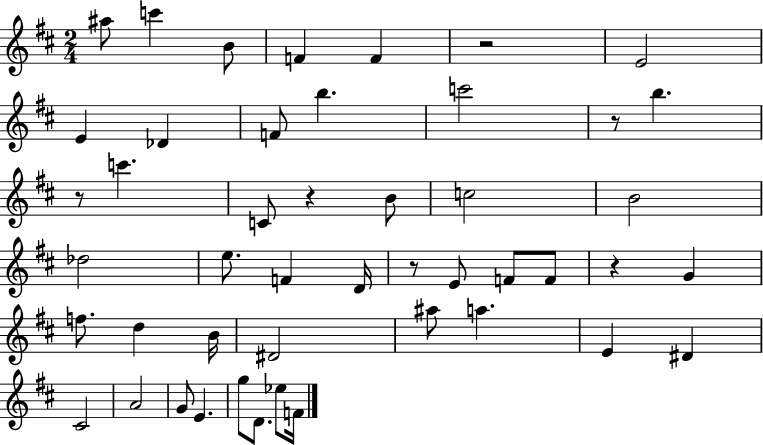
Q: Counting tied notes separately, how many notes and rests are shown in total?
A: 47